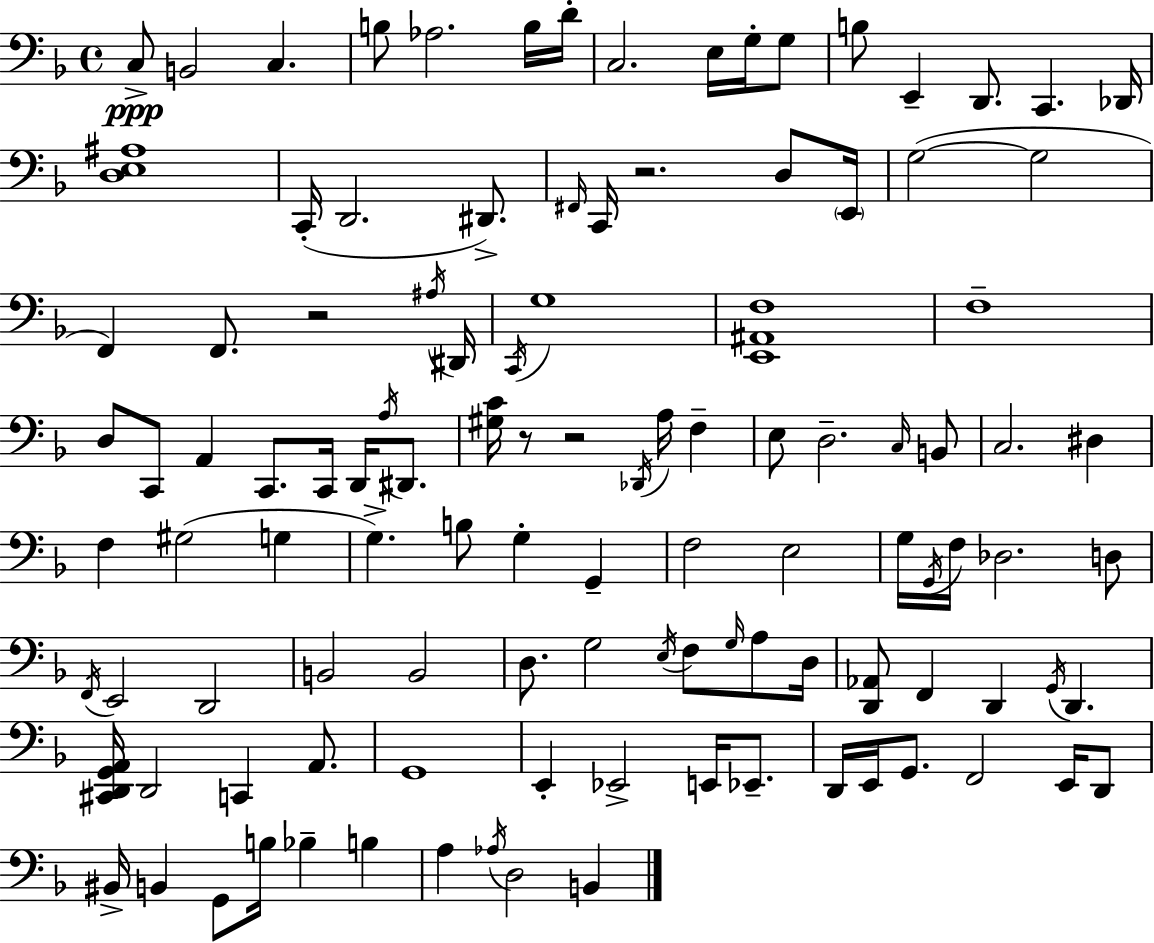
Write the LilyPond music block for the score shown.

{
  \clef bass
  \time 4/4
  \defaultTimeSignature
  \key f \major
  c8->\ppp b,2 c4. | b8 aes2. b16 d'16-. | c2. e16 g16-. g8 | b8 e,4-- d,8. c,4. des,16 | \break <d e ais>1 | c,16-.( d,2. dis,8.->) | \grace { fis,16 } c,16 r2. d8 \parenthesize e,16 | g2~( g2 | \break f,4) f,8. r2 \acciaccatura { ais16 } dis,16 | \acciaccatura { c,16 } g1 | <e, ais, f>1 | f1-- | \break d8 c,8 a,4 c,8. c,16 d,16 \acciaccatura { a16 } dis,8. | <gis c'>16 r8 r2 \acciaccatura { des,16 } a16 f4-- | e8 d2.-- \grace { c16 } b,8 | c2. dis4 | \break f4 gis2( g4 | g4.->) b8 g4-. g,4-- | f2 e2 | g16 \acciaccatura { g,16 } f16 des2. d8 | \break \acciaccatura { f,16 } e,2 d,2 | b,2 b,2 | d8. g2 \acciaccatura { e16 } f8 \grace { g16 } a8 d16 | <d, aes,>8 f,4 d,4 \acciaccatura { g,16 } d,4. | \break <cis, d, g, a,>16 d,2 c,4 a,8. | g,1 | e,4-. ees,2-> e,16 ees,8.-- | d,16 e,16 g,8. f,2 e,16 d,8 | \break bis,16-> b,4 g,8 b16 bes4-- b4 | a4 \acciaccatura { aes16 } d2 b,4 | \bar "|."
}